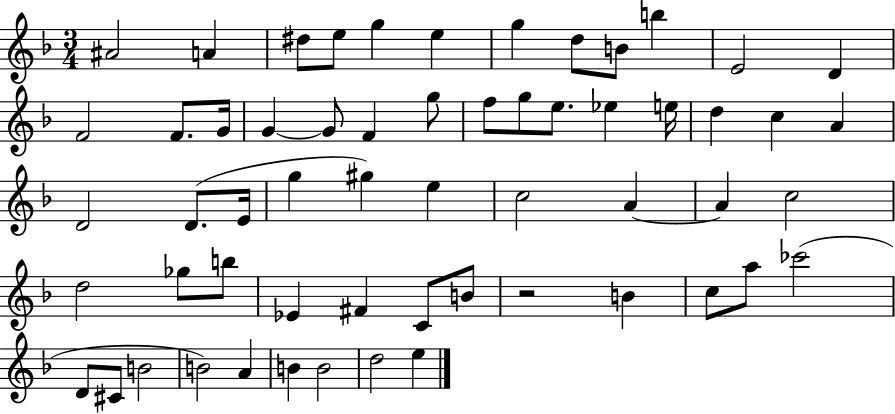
A#4/h A4/q D#5/e E5/e G5/q E5/q G5/q D5/e B4/e B5/q E4/h D4/q F4/h F4/e. G4/s G4/q G4/e F4/q G5/e F5/e G5/e E5/e. Eb5/q E5/s D5/q C5/q A4/q D4/h D4/e. E4/s G5/q G#5/q E5/q C5/h A4/q A4/q C5/h D5/h Gb5/e B5/e Eb4/q F#4/q C4/e B4/e R/h B4/q C5/e A5/e Cb6/h D4/e C#4/e B4/h B4/h A4/q B4/q B4/h D5/h E5/q